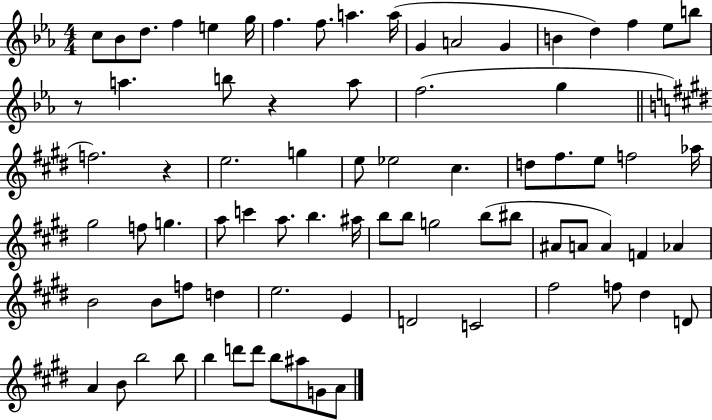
X:1
T:
M:4/4
L:1/8
K:Eb
c B d3/2 f2 =e2 g/2 | f3 f3/2 =a3 (=a/2 | G2 =A4 G2 | =B2 d2) f2 e =b |
z =a3 =b z2 =a | (f6 g2 ||
K:E
=f6) z2 | e6 =g2 | e _e4 c3 | =d f3/2 e =f4 _a/2 |
g4 =f =g3 | a =c'2 a3/2 b3 ^a/2 | b b =g4 (b ^b | ^A =A =A2) =F2 _A2 |
B4 B =f =d2 | e6 E2 | =D4 =C4 | f4 =f d2 =D |
A2 B b4 b | b2 =d' =d' b ^a =G =A |]